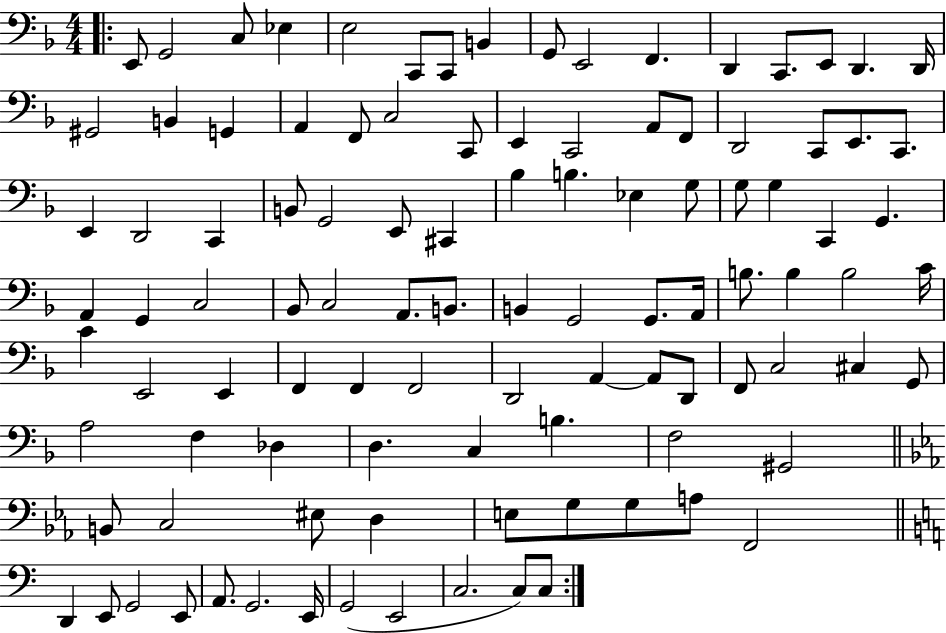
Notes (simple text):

E2/e G2/h C3/e Eb3/q E3/h C2/e C2/e B2/q G2/e E2/h F2/q. D2/q C2/e. E2/e D2/q. D2/s G#2/h B2/q G2/q A2/q F2/e C3/h C2/e E2/q C2/h A2/e F2/e D2/h C2/e E2/e. C2/e. E2/q D2/h C2/q B2/e G2/h E2/e C#2/q Bb3/q B3/q. Eb3/q G3/e G3/e G3/q C2/q G2/q. A2/q G2/q C3/h Bb2/e C3/h A2/e. B2/e. B2/q G2/h G2/e. A2/s B3/e. B3/q B3/h C4/s C4/q E2/h E2/q F2/q F2/q F2/h D2/h A2/q A2/e D2/e F2/e C3/h C#3/q G2/e A3/h F3/q Db3/q D3/q. C3/q B3/q. F3/h G#2/h B2/e C3/h E#3/e D3/q E3/e G3/e G3/e A3/e F2/h D2/q E2/e G2/h E2/e A2/e. G2/h. E2/s G2/h E2/h C3/h. C3/e C3/e